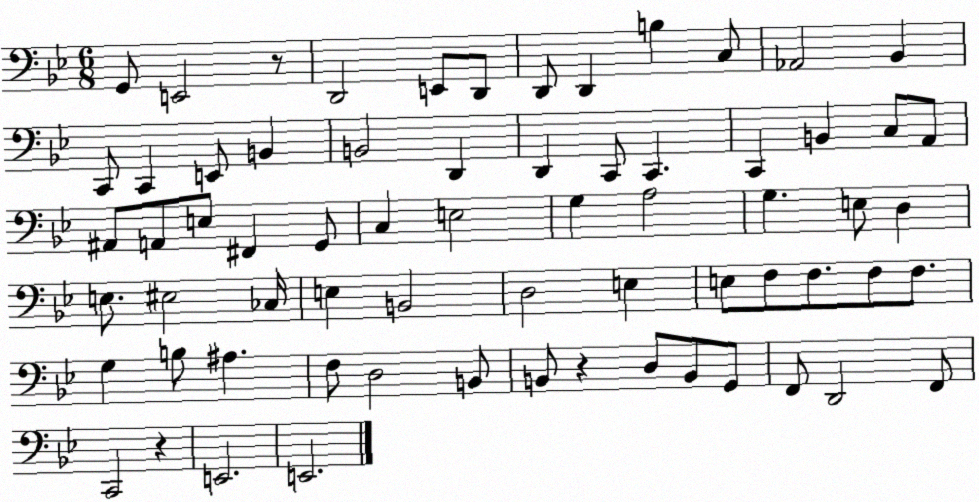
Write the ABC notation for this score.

X:1
T:
M:6/8
L:1/8
K:Bb clef=bass
G,, =E,,4 z | D,,4 =E,, D,, | D,, D,,2 =B,2 C, | _A,,4 B,,2 |
C,, C,,2 =E,, =B,,2 | =B,,4 D,,2 | D,,2 C,, C,,3 | C,,2 =B,,2 C, A,, |
^A,, =A,, =E, ^F,,2 G,, | C,2 =E,4 | G,2 A,4 | G,3 =E, D,2 |
=E,3/2 ^E,4 _C,/2 | =E,2 =B,,4 | D,4 =E,2 | =E, F, F,3/2 F, F,3/2 |
G,2 =B, ^A,3 | F, D,4 =B,, | =B,, z2 D, =B,, G,, | F,, D,,4 F,, |
C,,4 z2 | =E,,6 | =E,,6 |]